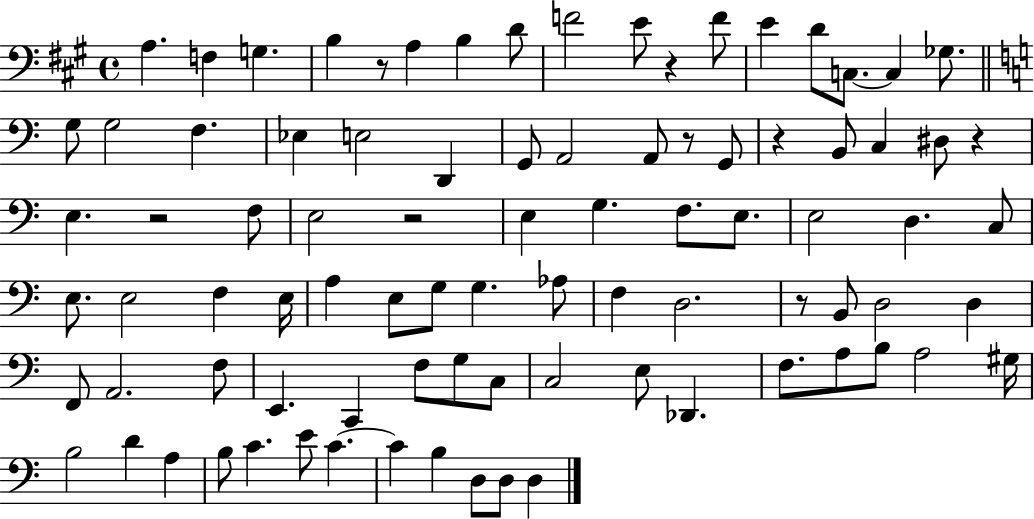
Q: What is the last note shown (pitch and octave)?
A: D3